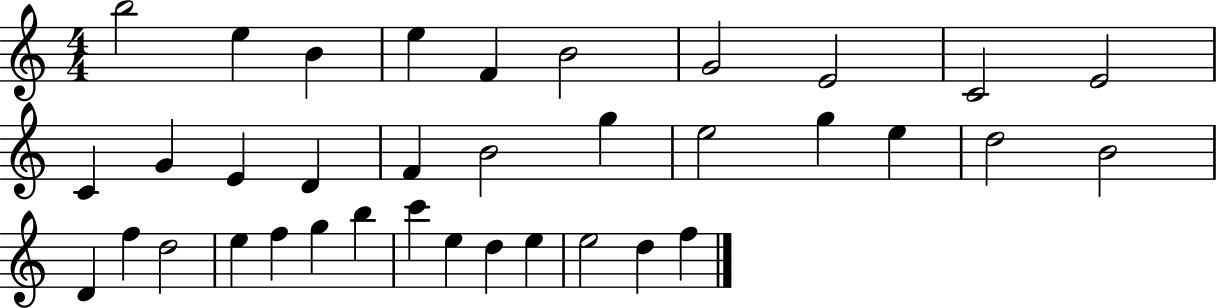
X:1
T:
M:4/4
L:1/8
K:C
b4 e2 B2 | e2 F2 B4 | G4 E4 | C4 E4 |
C2 G2 E2 D2 | F2 B4 g2 | e4 g2 e2 | d4 B4 |
D2 f2 d4 | e2 f2 g2 b2 | c'2 e2 d2 e2 | e4 d2 f2 |]